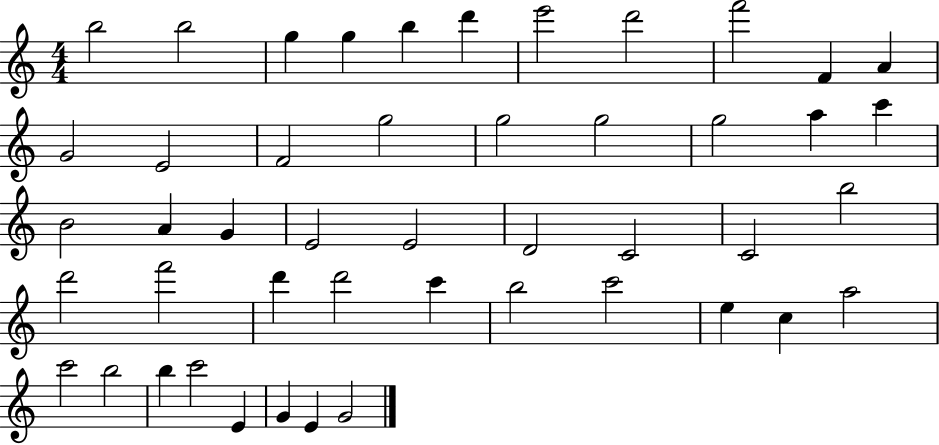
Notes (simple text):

B5/h B5/h G5/q G5/q B5/q D6/q E6/h D6/h F6/h F4/q A4/q G4/h E4/h F4/h G5/h G5/h G5/h G5/h A5/q C6/q B4/h A4/q G4/q E4/h E4/h D4/h C4/h C4/h B5/h D6/h F6/h D6/q D6/h C6/q B5/h C6/h E5/q C5/q A5/h C6/h B5/h B5/q C6/h E4/q G4/q E4/q G4/h